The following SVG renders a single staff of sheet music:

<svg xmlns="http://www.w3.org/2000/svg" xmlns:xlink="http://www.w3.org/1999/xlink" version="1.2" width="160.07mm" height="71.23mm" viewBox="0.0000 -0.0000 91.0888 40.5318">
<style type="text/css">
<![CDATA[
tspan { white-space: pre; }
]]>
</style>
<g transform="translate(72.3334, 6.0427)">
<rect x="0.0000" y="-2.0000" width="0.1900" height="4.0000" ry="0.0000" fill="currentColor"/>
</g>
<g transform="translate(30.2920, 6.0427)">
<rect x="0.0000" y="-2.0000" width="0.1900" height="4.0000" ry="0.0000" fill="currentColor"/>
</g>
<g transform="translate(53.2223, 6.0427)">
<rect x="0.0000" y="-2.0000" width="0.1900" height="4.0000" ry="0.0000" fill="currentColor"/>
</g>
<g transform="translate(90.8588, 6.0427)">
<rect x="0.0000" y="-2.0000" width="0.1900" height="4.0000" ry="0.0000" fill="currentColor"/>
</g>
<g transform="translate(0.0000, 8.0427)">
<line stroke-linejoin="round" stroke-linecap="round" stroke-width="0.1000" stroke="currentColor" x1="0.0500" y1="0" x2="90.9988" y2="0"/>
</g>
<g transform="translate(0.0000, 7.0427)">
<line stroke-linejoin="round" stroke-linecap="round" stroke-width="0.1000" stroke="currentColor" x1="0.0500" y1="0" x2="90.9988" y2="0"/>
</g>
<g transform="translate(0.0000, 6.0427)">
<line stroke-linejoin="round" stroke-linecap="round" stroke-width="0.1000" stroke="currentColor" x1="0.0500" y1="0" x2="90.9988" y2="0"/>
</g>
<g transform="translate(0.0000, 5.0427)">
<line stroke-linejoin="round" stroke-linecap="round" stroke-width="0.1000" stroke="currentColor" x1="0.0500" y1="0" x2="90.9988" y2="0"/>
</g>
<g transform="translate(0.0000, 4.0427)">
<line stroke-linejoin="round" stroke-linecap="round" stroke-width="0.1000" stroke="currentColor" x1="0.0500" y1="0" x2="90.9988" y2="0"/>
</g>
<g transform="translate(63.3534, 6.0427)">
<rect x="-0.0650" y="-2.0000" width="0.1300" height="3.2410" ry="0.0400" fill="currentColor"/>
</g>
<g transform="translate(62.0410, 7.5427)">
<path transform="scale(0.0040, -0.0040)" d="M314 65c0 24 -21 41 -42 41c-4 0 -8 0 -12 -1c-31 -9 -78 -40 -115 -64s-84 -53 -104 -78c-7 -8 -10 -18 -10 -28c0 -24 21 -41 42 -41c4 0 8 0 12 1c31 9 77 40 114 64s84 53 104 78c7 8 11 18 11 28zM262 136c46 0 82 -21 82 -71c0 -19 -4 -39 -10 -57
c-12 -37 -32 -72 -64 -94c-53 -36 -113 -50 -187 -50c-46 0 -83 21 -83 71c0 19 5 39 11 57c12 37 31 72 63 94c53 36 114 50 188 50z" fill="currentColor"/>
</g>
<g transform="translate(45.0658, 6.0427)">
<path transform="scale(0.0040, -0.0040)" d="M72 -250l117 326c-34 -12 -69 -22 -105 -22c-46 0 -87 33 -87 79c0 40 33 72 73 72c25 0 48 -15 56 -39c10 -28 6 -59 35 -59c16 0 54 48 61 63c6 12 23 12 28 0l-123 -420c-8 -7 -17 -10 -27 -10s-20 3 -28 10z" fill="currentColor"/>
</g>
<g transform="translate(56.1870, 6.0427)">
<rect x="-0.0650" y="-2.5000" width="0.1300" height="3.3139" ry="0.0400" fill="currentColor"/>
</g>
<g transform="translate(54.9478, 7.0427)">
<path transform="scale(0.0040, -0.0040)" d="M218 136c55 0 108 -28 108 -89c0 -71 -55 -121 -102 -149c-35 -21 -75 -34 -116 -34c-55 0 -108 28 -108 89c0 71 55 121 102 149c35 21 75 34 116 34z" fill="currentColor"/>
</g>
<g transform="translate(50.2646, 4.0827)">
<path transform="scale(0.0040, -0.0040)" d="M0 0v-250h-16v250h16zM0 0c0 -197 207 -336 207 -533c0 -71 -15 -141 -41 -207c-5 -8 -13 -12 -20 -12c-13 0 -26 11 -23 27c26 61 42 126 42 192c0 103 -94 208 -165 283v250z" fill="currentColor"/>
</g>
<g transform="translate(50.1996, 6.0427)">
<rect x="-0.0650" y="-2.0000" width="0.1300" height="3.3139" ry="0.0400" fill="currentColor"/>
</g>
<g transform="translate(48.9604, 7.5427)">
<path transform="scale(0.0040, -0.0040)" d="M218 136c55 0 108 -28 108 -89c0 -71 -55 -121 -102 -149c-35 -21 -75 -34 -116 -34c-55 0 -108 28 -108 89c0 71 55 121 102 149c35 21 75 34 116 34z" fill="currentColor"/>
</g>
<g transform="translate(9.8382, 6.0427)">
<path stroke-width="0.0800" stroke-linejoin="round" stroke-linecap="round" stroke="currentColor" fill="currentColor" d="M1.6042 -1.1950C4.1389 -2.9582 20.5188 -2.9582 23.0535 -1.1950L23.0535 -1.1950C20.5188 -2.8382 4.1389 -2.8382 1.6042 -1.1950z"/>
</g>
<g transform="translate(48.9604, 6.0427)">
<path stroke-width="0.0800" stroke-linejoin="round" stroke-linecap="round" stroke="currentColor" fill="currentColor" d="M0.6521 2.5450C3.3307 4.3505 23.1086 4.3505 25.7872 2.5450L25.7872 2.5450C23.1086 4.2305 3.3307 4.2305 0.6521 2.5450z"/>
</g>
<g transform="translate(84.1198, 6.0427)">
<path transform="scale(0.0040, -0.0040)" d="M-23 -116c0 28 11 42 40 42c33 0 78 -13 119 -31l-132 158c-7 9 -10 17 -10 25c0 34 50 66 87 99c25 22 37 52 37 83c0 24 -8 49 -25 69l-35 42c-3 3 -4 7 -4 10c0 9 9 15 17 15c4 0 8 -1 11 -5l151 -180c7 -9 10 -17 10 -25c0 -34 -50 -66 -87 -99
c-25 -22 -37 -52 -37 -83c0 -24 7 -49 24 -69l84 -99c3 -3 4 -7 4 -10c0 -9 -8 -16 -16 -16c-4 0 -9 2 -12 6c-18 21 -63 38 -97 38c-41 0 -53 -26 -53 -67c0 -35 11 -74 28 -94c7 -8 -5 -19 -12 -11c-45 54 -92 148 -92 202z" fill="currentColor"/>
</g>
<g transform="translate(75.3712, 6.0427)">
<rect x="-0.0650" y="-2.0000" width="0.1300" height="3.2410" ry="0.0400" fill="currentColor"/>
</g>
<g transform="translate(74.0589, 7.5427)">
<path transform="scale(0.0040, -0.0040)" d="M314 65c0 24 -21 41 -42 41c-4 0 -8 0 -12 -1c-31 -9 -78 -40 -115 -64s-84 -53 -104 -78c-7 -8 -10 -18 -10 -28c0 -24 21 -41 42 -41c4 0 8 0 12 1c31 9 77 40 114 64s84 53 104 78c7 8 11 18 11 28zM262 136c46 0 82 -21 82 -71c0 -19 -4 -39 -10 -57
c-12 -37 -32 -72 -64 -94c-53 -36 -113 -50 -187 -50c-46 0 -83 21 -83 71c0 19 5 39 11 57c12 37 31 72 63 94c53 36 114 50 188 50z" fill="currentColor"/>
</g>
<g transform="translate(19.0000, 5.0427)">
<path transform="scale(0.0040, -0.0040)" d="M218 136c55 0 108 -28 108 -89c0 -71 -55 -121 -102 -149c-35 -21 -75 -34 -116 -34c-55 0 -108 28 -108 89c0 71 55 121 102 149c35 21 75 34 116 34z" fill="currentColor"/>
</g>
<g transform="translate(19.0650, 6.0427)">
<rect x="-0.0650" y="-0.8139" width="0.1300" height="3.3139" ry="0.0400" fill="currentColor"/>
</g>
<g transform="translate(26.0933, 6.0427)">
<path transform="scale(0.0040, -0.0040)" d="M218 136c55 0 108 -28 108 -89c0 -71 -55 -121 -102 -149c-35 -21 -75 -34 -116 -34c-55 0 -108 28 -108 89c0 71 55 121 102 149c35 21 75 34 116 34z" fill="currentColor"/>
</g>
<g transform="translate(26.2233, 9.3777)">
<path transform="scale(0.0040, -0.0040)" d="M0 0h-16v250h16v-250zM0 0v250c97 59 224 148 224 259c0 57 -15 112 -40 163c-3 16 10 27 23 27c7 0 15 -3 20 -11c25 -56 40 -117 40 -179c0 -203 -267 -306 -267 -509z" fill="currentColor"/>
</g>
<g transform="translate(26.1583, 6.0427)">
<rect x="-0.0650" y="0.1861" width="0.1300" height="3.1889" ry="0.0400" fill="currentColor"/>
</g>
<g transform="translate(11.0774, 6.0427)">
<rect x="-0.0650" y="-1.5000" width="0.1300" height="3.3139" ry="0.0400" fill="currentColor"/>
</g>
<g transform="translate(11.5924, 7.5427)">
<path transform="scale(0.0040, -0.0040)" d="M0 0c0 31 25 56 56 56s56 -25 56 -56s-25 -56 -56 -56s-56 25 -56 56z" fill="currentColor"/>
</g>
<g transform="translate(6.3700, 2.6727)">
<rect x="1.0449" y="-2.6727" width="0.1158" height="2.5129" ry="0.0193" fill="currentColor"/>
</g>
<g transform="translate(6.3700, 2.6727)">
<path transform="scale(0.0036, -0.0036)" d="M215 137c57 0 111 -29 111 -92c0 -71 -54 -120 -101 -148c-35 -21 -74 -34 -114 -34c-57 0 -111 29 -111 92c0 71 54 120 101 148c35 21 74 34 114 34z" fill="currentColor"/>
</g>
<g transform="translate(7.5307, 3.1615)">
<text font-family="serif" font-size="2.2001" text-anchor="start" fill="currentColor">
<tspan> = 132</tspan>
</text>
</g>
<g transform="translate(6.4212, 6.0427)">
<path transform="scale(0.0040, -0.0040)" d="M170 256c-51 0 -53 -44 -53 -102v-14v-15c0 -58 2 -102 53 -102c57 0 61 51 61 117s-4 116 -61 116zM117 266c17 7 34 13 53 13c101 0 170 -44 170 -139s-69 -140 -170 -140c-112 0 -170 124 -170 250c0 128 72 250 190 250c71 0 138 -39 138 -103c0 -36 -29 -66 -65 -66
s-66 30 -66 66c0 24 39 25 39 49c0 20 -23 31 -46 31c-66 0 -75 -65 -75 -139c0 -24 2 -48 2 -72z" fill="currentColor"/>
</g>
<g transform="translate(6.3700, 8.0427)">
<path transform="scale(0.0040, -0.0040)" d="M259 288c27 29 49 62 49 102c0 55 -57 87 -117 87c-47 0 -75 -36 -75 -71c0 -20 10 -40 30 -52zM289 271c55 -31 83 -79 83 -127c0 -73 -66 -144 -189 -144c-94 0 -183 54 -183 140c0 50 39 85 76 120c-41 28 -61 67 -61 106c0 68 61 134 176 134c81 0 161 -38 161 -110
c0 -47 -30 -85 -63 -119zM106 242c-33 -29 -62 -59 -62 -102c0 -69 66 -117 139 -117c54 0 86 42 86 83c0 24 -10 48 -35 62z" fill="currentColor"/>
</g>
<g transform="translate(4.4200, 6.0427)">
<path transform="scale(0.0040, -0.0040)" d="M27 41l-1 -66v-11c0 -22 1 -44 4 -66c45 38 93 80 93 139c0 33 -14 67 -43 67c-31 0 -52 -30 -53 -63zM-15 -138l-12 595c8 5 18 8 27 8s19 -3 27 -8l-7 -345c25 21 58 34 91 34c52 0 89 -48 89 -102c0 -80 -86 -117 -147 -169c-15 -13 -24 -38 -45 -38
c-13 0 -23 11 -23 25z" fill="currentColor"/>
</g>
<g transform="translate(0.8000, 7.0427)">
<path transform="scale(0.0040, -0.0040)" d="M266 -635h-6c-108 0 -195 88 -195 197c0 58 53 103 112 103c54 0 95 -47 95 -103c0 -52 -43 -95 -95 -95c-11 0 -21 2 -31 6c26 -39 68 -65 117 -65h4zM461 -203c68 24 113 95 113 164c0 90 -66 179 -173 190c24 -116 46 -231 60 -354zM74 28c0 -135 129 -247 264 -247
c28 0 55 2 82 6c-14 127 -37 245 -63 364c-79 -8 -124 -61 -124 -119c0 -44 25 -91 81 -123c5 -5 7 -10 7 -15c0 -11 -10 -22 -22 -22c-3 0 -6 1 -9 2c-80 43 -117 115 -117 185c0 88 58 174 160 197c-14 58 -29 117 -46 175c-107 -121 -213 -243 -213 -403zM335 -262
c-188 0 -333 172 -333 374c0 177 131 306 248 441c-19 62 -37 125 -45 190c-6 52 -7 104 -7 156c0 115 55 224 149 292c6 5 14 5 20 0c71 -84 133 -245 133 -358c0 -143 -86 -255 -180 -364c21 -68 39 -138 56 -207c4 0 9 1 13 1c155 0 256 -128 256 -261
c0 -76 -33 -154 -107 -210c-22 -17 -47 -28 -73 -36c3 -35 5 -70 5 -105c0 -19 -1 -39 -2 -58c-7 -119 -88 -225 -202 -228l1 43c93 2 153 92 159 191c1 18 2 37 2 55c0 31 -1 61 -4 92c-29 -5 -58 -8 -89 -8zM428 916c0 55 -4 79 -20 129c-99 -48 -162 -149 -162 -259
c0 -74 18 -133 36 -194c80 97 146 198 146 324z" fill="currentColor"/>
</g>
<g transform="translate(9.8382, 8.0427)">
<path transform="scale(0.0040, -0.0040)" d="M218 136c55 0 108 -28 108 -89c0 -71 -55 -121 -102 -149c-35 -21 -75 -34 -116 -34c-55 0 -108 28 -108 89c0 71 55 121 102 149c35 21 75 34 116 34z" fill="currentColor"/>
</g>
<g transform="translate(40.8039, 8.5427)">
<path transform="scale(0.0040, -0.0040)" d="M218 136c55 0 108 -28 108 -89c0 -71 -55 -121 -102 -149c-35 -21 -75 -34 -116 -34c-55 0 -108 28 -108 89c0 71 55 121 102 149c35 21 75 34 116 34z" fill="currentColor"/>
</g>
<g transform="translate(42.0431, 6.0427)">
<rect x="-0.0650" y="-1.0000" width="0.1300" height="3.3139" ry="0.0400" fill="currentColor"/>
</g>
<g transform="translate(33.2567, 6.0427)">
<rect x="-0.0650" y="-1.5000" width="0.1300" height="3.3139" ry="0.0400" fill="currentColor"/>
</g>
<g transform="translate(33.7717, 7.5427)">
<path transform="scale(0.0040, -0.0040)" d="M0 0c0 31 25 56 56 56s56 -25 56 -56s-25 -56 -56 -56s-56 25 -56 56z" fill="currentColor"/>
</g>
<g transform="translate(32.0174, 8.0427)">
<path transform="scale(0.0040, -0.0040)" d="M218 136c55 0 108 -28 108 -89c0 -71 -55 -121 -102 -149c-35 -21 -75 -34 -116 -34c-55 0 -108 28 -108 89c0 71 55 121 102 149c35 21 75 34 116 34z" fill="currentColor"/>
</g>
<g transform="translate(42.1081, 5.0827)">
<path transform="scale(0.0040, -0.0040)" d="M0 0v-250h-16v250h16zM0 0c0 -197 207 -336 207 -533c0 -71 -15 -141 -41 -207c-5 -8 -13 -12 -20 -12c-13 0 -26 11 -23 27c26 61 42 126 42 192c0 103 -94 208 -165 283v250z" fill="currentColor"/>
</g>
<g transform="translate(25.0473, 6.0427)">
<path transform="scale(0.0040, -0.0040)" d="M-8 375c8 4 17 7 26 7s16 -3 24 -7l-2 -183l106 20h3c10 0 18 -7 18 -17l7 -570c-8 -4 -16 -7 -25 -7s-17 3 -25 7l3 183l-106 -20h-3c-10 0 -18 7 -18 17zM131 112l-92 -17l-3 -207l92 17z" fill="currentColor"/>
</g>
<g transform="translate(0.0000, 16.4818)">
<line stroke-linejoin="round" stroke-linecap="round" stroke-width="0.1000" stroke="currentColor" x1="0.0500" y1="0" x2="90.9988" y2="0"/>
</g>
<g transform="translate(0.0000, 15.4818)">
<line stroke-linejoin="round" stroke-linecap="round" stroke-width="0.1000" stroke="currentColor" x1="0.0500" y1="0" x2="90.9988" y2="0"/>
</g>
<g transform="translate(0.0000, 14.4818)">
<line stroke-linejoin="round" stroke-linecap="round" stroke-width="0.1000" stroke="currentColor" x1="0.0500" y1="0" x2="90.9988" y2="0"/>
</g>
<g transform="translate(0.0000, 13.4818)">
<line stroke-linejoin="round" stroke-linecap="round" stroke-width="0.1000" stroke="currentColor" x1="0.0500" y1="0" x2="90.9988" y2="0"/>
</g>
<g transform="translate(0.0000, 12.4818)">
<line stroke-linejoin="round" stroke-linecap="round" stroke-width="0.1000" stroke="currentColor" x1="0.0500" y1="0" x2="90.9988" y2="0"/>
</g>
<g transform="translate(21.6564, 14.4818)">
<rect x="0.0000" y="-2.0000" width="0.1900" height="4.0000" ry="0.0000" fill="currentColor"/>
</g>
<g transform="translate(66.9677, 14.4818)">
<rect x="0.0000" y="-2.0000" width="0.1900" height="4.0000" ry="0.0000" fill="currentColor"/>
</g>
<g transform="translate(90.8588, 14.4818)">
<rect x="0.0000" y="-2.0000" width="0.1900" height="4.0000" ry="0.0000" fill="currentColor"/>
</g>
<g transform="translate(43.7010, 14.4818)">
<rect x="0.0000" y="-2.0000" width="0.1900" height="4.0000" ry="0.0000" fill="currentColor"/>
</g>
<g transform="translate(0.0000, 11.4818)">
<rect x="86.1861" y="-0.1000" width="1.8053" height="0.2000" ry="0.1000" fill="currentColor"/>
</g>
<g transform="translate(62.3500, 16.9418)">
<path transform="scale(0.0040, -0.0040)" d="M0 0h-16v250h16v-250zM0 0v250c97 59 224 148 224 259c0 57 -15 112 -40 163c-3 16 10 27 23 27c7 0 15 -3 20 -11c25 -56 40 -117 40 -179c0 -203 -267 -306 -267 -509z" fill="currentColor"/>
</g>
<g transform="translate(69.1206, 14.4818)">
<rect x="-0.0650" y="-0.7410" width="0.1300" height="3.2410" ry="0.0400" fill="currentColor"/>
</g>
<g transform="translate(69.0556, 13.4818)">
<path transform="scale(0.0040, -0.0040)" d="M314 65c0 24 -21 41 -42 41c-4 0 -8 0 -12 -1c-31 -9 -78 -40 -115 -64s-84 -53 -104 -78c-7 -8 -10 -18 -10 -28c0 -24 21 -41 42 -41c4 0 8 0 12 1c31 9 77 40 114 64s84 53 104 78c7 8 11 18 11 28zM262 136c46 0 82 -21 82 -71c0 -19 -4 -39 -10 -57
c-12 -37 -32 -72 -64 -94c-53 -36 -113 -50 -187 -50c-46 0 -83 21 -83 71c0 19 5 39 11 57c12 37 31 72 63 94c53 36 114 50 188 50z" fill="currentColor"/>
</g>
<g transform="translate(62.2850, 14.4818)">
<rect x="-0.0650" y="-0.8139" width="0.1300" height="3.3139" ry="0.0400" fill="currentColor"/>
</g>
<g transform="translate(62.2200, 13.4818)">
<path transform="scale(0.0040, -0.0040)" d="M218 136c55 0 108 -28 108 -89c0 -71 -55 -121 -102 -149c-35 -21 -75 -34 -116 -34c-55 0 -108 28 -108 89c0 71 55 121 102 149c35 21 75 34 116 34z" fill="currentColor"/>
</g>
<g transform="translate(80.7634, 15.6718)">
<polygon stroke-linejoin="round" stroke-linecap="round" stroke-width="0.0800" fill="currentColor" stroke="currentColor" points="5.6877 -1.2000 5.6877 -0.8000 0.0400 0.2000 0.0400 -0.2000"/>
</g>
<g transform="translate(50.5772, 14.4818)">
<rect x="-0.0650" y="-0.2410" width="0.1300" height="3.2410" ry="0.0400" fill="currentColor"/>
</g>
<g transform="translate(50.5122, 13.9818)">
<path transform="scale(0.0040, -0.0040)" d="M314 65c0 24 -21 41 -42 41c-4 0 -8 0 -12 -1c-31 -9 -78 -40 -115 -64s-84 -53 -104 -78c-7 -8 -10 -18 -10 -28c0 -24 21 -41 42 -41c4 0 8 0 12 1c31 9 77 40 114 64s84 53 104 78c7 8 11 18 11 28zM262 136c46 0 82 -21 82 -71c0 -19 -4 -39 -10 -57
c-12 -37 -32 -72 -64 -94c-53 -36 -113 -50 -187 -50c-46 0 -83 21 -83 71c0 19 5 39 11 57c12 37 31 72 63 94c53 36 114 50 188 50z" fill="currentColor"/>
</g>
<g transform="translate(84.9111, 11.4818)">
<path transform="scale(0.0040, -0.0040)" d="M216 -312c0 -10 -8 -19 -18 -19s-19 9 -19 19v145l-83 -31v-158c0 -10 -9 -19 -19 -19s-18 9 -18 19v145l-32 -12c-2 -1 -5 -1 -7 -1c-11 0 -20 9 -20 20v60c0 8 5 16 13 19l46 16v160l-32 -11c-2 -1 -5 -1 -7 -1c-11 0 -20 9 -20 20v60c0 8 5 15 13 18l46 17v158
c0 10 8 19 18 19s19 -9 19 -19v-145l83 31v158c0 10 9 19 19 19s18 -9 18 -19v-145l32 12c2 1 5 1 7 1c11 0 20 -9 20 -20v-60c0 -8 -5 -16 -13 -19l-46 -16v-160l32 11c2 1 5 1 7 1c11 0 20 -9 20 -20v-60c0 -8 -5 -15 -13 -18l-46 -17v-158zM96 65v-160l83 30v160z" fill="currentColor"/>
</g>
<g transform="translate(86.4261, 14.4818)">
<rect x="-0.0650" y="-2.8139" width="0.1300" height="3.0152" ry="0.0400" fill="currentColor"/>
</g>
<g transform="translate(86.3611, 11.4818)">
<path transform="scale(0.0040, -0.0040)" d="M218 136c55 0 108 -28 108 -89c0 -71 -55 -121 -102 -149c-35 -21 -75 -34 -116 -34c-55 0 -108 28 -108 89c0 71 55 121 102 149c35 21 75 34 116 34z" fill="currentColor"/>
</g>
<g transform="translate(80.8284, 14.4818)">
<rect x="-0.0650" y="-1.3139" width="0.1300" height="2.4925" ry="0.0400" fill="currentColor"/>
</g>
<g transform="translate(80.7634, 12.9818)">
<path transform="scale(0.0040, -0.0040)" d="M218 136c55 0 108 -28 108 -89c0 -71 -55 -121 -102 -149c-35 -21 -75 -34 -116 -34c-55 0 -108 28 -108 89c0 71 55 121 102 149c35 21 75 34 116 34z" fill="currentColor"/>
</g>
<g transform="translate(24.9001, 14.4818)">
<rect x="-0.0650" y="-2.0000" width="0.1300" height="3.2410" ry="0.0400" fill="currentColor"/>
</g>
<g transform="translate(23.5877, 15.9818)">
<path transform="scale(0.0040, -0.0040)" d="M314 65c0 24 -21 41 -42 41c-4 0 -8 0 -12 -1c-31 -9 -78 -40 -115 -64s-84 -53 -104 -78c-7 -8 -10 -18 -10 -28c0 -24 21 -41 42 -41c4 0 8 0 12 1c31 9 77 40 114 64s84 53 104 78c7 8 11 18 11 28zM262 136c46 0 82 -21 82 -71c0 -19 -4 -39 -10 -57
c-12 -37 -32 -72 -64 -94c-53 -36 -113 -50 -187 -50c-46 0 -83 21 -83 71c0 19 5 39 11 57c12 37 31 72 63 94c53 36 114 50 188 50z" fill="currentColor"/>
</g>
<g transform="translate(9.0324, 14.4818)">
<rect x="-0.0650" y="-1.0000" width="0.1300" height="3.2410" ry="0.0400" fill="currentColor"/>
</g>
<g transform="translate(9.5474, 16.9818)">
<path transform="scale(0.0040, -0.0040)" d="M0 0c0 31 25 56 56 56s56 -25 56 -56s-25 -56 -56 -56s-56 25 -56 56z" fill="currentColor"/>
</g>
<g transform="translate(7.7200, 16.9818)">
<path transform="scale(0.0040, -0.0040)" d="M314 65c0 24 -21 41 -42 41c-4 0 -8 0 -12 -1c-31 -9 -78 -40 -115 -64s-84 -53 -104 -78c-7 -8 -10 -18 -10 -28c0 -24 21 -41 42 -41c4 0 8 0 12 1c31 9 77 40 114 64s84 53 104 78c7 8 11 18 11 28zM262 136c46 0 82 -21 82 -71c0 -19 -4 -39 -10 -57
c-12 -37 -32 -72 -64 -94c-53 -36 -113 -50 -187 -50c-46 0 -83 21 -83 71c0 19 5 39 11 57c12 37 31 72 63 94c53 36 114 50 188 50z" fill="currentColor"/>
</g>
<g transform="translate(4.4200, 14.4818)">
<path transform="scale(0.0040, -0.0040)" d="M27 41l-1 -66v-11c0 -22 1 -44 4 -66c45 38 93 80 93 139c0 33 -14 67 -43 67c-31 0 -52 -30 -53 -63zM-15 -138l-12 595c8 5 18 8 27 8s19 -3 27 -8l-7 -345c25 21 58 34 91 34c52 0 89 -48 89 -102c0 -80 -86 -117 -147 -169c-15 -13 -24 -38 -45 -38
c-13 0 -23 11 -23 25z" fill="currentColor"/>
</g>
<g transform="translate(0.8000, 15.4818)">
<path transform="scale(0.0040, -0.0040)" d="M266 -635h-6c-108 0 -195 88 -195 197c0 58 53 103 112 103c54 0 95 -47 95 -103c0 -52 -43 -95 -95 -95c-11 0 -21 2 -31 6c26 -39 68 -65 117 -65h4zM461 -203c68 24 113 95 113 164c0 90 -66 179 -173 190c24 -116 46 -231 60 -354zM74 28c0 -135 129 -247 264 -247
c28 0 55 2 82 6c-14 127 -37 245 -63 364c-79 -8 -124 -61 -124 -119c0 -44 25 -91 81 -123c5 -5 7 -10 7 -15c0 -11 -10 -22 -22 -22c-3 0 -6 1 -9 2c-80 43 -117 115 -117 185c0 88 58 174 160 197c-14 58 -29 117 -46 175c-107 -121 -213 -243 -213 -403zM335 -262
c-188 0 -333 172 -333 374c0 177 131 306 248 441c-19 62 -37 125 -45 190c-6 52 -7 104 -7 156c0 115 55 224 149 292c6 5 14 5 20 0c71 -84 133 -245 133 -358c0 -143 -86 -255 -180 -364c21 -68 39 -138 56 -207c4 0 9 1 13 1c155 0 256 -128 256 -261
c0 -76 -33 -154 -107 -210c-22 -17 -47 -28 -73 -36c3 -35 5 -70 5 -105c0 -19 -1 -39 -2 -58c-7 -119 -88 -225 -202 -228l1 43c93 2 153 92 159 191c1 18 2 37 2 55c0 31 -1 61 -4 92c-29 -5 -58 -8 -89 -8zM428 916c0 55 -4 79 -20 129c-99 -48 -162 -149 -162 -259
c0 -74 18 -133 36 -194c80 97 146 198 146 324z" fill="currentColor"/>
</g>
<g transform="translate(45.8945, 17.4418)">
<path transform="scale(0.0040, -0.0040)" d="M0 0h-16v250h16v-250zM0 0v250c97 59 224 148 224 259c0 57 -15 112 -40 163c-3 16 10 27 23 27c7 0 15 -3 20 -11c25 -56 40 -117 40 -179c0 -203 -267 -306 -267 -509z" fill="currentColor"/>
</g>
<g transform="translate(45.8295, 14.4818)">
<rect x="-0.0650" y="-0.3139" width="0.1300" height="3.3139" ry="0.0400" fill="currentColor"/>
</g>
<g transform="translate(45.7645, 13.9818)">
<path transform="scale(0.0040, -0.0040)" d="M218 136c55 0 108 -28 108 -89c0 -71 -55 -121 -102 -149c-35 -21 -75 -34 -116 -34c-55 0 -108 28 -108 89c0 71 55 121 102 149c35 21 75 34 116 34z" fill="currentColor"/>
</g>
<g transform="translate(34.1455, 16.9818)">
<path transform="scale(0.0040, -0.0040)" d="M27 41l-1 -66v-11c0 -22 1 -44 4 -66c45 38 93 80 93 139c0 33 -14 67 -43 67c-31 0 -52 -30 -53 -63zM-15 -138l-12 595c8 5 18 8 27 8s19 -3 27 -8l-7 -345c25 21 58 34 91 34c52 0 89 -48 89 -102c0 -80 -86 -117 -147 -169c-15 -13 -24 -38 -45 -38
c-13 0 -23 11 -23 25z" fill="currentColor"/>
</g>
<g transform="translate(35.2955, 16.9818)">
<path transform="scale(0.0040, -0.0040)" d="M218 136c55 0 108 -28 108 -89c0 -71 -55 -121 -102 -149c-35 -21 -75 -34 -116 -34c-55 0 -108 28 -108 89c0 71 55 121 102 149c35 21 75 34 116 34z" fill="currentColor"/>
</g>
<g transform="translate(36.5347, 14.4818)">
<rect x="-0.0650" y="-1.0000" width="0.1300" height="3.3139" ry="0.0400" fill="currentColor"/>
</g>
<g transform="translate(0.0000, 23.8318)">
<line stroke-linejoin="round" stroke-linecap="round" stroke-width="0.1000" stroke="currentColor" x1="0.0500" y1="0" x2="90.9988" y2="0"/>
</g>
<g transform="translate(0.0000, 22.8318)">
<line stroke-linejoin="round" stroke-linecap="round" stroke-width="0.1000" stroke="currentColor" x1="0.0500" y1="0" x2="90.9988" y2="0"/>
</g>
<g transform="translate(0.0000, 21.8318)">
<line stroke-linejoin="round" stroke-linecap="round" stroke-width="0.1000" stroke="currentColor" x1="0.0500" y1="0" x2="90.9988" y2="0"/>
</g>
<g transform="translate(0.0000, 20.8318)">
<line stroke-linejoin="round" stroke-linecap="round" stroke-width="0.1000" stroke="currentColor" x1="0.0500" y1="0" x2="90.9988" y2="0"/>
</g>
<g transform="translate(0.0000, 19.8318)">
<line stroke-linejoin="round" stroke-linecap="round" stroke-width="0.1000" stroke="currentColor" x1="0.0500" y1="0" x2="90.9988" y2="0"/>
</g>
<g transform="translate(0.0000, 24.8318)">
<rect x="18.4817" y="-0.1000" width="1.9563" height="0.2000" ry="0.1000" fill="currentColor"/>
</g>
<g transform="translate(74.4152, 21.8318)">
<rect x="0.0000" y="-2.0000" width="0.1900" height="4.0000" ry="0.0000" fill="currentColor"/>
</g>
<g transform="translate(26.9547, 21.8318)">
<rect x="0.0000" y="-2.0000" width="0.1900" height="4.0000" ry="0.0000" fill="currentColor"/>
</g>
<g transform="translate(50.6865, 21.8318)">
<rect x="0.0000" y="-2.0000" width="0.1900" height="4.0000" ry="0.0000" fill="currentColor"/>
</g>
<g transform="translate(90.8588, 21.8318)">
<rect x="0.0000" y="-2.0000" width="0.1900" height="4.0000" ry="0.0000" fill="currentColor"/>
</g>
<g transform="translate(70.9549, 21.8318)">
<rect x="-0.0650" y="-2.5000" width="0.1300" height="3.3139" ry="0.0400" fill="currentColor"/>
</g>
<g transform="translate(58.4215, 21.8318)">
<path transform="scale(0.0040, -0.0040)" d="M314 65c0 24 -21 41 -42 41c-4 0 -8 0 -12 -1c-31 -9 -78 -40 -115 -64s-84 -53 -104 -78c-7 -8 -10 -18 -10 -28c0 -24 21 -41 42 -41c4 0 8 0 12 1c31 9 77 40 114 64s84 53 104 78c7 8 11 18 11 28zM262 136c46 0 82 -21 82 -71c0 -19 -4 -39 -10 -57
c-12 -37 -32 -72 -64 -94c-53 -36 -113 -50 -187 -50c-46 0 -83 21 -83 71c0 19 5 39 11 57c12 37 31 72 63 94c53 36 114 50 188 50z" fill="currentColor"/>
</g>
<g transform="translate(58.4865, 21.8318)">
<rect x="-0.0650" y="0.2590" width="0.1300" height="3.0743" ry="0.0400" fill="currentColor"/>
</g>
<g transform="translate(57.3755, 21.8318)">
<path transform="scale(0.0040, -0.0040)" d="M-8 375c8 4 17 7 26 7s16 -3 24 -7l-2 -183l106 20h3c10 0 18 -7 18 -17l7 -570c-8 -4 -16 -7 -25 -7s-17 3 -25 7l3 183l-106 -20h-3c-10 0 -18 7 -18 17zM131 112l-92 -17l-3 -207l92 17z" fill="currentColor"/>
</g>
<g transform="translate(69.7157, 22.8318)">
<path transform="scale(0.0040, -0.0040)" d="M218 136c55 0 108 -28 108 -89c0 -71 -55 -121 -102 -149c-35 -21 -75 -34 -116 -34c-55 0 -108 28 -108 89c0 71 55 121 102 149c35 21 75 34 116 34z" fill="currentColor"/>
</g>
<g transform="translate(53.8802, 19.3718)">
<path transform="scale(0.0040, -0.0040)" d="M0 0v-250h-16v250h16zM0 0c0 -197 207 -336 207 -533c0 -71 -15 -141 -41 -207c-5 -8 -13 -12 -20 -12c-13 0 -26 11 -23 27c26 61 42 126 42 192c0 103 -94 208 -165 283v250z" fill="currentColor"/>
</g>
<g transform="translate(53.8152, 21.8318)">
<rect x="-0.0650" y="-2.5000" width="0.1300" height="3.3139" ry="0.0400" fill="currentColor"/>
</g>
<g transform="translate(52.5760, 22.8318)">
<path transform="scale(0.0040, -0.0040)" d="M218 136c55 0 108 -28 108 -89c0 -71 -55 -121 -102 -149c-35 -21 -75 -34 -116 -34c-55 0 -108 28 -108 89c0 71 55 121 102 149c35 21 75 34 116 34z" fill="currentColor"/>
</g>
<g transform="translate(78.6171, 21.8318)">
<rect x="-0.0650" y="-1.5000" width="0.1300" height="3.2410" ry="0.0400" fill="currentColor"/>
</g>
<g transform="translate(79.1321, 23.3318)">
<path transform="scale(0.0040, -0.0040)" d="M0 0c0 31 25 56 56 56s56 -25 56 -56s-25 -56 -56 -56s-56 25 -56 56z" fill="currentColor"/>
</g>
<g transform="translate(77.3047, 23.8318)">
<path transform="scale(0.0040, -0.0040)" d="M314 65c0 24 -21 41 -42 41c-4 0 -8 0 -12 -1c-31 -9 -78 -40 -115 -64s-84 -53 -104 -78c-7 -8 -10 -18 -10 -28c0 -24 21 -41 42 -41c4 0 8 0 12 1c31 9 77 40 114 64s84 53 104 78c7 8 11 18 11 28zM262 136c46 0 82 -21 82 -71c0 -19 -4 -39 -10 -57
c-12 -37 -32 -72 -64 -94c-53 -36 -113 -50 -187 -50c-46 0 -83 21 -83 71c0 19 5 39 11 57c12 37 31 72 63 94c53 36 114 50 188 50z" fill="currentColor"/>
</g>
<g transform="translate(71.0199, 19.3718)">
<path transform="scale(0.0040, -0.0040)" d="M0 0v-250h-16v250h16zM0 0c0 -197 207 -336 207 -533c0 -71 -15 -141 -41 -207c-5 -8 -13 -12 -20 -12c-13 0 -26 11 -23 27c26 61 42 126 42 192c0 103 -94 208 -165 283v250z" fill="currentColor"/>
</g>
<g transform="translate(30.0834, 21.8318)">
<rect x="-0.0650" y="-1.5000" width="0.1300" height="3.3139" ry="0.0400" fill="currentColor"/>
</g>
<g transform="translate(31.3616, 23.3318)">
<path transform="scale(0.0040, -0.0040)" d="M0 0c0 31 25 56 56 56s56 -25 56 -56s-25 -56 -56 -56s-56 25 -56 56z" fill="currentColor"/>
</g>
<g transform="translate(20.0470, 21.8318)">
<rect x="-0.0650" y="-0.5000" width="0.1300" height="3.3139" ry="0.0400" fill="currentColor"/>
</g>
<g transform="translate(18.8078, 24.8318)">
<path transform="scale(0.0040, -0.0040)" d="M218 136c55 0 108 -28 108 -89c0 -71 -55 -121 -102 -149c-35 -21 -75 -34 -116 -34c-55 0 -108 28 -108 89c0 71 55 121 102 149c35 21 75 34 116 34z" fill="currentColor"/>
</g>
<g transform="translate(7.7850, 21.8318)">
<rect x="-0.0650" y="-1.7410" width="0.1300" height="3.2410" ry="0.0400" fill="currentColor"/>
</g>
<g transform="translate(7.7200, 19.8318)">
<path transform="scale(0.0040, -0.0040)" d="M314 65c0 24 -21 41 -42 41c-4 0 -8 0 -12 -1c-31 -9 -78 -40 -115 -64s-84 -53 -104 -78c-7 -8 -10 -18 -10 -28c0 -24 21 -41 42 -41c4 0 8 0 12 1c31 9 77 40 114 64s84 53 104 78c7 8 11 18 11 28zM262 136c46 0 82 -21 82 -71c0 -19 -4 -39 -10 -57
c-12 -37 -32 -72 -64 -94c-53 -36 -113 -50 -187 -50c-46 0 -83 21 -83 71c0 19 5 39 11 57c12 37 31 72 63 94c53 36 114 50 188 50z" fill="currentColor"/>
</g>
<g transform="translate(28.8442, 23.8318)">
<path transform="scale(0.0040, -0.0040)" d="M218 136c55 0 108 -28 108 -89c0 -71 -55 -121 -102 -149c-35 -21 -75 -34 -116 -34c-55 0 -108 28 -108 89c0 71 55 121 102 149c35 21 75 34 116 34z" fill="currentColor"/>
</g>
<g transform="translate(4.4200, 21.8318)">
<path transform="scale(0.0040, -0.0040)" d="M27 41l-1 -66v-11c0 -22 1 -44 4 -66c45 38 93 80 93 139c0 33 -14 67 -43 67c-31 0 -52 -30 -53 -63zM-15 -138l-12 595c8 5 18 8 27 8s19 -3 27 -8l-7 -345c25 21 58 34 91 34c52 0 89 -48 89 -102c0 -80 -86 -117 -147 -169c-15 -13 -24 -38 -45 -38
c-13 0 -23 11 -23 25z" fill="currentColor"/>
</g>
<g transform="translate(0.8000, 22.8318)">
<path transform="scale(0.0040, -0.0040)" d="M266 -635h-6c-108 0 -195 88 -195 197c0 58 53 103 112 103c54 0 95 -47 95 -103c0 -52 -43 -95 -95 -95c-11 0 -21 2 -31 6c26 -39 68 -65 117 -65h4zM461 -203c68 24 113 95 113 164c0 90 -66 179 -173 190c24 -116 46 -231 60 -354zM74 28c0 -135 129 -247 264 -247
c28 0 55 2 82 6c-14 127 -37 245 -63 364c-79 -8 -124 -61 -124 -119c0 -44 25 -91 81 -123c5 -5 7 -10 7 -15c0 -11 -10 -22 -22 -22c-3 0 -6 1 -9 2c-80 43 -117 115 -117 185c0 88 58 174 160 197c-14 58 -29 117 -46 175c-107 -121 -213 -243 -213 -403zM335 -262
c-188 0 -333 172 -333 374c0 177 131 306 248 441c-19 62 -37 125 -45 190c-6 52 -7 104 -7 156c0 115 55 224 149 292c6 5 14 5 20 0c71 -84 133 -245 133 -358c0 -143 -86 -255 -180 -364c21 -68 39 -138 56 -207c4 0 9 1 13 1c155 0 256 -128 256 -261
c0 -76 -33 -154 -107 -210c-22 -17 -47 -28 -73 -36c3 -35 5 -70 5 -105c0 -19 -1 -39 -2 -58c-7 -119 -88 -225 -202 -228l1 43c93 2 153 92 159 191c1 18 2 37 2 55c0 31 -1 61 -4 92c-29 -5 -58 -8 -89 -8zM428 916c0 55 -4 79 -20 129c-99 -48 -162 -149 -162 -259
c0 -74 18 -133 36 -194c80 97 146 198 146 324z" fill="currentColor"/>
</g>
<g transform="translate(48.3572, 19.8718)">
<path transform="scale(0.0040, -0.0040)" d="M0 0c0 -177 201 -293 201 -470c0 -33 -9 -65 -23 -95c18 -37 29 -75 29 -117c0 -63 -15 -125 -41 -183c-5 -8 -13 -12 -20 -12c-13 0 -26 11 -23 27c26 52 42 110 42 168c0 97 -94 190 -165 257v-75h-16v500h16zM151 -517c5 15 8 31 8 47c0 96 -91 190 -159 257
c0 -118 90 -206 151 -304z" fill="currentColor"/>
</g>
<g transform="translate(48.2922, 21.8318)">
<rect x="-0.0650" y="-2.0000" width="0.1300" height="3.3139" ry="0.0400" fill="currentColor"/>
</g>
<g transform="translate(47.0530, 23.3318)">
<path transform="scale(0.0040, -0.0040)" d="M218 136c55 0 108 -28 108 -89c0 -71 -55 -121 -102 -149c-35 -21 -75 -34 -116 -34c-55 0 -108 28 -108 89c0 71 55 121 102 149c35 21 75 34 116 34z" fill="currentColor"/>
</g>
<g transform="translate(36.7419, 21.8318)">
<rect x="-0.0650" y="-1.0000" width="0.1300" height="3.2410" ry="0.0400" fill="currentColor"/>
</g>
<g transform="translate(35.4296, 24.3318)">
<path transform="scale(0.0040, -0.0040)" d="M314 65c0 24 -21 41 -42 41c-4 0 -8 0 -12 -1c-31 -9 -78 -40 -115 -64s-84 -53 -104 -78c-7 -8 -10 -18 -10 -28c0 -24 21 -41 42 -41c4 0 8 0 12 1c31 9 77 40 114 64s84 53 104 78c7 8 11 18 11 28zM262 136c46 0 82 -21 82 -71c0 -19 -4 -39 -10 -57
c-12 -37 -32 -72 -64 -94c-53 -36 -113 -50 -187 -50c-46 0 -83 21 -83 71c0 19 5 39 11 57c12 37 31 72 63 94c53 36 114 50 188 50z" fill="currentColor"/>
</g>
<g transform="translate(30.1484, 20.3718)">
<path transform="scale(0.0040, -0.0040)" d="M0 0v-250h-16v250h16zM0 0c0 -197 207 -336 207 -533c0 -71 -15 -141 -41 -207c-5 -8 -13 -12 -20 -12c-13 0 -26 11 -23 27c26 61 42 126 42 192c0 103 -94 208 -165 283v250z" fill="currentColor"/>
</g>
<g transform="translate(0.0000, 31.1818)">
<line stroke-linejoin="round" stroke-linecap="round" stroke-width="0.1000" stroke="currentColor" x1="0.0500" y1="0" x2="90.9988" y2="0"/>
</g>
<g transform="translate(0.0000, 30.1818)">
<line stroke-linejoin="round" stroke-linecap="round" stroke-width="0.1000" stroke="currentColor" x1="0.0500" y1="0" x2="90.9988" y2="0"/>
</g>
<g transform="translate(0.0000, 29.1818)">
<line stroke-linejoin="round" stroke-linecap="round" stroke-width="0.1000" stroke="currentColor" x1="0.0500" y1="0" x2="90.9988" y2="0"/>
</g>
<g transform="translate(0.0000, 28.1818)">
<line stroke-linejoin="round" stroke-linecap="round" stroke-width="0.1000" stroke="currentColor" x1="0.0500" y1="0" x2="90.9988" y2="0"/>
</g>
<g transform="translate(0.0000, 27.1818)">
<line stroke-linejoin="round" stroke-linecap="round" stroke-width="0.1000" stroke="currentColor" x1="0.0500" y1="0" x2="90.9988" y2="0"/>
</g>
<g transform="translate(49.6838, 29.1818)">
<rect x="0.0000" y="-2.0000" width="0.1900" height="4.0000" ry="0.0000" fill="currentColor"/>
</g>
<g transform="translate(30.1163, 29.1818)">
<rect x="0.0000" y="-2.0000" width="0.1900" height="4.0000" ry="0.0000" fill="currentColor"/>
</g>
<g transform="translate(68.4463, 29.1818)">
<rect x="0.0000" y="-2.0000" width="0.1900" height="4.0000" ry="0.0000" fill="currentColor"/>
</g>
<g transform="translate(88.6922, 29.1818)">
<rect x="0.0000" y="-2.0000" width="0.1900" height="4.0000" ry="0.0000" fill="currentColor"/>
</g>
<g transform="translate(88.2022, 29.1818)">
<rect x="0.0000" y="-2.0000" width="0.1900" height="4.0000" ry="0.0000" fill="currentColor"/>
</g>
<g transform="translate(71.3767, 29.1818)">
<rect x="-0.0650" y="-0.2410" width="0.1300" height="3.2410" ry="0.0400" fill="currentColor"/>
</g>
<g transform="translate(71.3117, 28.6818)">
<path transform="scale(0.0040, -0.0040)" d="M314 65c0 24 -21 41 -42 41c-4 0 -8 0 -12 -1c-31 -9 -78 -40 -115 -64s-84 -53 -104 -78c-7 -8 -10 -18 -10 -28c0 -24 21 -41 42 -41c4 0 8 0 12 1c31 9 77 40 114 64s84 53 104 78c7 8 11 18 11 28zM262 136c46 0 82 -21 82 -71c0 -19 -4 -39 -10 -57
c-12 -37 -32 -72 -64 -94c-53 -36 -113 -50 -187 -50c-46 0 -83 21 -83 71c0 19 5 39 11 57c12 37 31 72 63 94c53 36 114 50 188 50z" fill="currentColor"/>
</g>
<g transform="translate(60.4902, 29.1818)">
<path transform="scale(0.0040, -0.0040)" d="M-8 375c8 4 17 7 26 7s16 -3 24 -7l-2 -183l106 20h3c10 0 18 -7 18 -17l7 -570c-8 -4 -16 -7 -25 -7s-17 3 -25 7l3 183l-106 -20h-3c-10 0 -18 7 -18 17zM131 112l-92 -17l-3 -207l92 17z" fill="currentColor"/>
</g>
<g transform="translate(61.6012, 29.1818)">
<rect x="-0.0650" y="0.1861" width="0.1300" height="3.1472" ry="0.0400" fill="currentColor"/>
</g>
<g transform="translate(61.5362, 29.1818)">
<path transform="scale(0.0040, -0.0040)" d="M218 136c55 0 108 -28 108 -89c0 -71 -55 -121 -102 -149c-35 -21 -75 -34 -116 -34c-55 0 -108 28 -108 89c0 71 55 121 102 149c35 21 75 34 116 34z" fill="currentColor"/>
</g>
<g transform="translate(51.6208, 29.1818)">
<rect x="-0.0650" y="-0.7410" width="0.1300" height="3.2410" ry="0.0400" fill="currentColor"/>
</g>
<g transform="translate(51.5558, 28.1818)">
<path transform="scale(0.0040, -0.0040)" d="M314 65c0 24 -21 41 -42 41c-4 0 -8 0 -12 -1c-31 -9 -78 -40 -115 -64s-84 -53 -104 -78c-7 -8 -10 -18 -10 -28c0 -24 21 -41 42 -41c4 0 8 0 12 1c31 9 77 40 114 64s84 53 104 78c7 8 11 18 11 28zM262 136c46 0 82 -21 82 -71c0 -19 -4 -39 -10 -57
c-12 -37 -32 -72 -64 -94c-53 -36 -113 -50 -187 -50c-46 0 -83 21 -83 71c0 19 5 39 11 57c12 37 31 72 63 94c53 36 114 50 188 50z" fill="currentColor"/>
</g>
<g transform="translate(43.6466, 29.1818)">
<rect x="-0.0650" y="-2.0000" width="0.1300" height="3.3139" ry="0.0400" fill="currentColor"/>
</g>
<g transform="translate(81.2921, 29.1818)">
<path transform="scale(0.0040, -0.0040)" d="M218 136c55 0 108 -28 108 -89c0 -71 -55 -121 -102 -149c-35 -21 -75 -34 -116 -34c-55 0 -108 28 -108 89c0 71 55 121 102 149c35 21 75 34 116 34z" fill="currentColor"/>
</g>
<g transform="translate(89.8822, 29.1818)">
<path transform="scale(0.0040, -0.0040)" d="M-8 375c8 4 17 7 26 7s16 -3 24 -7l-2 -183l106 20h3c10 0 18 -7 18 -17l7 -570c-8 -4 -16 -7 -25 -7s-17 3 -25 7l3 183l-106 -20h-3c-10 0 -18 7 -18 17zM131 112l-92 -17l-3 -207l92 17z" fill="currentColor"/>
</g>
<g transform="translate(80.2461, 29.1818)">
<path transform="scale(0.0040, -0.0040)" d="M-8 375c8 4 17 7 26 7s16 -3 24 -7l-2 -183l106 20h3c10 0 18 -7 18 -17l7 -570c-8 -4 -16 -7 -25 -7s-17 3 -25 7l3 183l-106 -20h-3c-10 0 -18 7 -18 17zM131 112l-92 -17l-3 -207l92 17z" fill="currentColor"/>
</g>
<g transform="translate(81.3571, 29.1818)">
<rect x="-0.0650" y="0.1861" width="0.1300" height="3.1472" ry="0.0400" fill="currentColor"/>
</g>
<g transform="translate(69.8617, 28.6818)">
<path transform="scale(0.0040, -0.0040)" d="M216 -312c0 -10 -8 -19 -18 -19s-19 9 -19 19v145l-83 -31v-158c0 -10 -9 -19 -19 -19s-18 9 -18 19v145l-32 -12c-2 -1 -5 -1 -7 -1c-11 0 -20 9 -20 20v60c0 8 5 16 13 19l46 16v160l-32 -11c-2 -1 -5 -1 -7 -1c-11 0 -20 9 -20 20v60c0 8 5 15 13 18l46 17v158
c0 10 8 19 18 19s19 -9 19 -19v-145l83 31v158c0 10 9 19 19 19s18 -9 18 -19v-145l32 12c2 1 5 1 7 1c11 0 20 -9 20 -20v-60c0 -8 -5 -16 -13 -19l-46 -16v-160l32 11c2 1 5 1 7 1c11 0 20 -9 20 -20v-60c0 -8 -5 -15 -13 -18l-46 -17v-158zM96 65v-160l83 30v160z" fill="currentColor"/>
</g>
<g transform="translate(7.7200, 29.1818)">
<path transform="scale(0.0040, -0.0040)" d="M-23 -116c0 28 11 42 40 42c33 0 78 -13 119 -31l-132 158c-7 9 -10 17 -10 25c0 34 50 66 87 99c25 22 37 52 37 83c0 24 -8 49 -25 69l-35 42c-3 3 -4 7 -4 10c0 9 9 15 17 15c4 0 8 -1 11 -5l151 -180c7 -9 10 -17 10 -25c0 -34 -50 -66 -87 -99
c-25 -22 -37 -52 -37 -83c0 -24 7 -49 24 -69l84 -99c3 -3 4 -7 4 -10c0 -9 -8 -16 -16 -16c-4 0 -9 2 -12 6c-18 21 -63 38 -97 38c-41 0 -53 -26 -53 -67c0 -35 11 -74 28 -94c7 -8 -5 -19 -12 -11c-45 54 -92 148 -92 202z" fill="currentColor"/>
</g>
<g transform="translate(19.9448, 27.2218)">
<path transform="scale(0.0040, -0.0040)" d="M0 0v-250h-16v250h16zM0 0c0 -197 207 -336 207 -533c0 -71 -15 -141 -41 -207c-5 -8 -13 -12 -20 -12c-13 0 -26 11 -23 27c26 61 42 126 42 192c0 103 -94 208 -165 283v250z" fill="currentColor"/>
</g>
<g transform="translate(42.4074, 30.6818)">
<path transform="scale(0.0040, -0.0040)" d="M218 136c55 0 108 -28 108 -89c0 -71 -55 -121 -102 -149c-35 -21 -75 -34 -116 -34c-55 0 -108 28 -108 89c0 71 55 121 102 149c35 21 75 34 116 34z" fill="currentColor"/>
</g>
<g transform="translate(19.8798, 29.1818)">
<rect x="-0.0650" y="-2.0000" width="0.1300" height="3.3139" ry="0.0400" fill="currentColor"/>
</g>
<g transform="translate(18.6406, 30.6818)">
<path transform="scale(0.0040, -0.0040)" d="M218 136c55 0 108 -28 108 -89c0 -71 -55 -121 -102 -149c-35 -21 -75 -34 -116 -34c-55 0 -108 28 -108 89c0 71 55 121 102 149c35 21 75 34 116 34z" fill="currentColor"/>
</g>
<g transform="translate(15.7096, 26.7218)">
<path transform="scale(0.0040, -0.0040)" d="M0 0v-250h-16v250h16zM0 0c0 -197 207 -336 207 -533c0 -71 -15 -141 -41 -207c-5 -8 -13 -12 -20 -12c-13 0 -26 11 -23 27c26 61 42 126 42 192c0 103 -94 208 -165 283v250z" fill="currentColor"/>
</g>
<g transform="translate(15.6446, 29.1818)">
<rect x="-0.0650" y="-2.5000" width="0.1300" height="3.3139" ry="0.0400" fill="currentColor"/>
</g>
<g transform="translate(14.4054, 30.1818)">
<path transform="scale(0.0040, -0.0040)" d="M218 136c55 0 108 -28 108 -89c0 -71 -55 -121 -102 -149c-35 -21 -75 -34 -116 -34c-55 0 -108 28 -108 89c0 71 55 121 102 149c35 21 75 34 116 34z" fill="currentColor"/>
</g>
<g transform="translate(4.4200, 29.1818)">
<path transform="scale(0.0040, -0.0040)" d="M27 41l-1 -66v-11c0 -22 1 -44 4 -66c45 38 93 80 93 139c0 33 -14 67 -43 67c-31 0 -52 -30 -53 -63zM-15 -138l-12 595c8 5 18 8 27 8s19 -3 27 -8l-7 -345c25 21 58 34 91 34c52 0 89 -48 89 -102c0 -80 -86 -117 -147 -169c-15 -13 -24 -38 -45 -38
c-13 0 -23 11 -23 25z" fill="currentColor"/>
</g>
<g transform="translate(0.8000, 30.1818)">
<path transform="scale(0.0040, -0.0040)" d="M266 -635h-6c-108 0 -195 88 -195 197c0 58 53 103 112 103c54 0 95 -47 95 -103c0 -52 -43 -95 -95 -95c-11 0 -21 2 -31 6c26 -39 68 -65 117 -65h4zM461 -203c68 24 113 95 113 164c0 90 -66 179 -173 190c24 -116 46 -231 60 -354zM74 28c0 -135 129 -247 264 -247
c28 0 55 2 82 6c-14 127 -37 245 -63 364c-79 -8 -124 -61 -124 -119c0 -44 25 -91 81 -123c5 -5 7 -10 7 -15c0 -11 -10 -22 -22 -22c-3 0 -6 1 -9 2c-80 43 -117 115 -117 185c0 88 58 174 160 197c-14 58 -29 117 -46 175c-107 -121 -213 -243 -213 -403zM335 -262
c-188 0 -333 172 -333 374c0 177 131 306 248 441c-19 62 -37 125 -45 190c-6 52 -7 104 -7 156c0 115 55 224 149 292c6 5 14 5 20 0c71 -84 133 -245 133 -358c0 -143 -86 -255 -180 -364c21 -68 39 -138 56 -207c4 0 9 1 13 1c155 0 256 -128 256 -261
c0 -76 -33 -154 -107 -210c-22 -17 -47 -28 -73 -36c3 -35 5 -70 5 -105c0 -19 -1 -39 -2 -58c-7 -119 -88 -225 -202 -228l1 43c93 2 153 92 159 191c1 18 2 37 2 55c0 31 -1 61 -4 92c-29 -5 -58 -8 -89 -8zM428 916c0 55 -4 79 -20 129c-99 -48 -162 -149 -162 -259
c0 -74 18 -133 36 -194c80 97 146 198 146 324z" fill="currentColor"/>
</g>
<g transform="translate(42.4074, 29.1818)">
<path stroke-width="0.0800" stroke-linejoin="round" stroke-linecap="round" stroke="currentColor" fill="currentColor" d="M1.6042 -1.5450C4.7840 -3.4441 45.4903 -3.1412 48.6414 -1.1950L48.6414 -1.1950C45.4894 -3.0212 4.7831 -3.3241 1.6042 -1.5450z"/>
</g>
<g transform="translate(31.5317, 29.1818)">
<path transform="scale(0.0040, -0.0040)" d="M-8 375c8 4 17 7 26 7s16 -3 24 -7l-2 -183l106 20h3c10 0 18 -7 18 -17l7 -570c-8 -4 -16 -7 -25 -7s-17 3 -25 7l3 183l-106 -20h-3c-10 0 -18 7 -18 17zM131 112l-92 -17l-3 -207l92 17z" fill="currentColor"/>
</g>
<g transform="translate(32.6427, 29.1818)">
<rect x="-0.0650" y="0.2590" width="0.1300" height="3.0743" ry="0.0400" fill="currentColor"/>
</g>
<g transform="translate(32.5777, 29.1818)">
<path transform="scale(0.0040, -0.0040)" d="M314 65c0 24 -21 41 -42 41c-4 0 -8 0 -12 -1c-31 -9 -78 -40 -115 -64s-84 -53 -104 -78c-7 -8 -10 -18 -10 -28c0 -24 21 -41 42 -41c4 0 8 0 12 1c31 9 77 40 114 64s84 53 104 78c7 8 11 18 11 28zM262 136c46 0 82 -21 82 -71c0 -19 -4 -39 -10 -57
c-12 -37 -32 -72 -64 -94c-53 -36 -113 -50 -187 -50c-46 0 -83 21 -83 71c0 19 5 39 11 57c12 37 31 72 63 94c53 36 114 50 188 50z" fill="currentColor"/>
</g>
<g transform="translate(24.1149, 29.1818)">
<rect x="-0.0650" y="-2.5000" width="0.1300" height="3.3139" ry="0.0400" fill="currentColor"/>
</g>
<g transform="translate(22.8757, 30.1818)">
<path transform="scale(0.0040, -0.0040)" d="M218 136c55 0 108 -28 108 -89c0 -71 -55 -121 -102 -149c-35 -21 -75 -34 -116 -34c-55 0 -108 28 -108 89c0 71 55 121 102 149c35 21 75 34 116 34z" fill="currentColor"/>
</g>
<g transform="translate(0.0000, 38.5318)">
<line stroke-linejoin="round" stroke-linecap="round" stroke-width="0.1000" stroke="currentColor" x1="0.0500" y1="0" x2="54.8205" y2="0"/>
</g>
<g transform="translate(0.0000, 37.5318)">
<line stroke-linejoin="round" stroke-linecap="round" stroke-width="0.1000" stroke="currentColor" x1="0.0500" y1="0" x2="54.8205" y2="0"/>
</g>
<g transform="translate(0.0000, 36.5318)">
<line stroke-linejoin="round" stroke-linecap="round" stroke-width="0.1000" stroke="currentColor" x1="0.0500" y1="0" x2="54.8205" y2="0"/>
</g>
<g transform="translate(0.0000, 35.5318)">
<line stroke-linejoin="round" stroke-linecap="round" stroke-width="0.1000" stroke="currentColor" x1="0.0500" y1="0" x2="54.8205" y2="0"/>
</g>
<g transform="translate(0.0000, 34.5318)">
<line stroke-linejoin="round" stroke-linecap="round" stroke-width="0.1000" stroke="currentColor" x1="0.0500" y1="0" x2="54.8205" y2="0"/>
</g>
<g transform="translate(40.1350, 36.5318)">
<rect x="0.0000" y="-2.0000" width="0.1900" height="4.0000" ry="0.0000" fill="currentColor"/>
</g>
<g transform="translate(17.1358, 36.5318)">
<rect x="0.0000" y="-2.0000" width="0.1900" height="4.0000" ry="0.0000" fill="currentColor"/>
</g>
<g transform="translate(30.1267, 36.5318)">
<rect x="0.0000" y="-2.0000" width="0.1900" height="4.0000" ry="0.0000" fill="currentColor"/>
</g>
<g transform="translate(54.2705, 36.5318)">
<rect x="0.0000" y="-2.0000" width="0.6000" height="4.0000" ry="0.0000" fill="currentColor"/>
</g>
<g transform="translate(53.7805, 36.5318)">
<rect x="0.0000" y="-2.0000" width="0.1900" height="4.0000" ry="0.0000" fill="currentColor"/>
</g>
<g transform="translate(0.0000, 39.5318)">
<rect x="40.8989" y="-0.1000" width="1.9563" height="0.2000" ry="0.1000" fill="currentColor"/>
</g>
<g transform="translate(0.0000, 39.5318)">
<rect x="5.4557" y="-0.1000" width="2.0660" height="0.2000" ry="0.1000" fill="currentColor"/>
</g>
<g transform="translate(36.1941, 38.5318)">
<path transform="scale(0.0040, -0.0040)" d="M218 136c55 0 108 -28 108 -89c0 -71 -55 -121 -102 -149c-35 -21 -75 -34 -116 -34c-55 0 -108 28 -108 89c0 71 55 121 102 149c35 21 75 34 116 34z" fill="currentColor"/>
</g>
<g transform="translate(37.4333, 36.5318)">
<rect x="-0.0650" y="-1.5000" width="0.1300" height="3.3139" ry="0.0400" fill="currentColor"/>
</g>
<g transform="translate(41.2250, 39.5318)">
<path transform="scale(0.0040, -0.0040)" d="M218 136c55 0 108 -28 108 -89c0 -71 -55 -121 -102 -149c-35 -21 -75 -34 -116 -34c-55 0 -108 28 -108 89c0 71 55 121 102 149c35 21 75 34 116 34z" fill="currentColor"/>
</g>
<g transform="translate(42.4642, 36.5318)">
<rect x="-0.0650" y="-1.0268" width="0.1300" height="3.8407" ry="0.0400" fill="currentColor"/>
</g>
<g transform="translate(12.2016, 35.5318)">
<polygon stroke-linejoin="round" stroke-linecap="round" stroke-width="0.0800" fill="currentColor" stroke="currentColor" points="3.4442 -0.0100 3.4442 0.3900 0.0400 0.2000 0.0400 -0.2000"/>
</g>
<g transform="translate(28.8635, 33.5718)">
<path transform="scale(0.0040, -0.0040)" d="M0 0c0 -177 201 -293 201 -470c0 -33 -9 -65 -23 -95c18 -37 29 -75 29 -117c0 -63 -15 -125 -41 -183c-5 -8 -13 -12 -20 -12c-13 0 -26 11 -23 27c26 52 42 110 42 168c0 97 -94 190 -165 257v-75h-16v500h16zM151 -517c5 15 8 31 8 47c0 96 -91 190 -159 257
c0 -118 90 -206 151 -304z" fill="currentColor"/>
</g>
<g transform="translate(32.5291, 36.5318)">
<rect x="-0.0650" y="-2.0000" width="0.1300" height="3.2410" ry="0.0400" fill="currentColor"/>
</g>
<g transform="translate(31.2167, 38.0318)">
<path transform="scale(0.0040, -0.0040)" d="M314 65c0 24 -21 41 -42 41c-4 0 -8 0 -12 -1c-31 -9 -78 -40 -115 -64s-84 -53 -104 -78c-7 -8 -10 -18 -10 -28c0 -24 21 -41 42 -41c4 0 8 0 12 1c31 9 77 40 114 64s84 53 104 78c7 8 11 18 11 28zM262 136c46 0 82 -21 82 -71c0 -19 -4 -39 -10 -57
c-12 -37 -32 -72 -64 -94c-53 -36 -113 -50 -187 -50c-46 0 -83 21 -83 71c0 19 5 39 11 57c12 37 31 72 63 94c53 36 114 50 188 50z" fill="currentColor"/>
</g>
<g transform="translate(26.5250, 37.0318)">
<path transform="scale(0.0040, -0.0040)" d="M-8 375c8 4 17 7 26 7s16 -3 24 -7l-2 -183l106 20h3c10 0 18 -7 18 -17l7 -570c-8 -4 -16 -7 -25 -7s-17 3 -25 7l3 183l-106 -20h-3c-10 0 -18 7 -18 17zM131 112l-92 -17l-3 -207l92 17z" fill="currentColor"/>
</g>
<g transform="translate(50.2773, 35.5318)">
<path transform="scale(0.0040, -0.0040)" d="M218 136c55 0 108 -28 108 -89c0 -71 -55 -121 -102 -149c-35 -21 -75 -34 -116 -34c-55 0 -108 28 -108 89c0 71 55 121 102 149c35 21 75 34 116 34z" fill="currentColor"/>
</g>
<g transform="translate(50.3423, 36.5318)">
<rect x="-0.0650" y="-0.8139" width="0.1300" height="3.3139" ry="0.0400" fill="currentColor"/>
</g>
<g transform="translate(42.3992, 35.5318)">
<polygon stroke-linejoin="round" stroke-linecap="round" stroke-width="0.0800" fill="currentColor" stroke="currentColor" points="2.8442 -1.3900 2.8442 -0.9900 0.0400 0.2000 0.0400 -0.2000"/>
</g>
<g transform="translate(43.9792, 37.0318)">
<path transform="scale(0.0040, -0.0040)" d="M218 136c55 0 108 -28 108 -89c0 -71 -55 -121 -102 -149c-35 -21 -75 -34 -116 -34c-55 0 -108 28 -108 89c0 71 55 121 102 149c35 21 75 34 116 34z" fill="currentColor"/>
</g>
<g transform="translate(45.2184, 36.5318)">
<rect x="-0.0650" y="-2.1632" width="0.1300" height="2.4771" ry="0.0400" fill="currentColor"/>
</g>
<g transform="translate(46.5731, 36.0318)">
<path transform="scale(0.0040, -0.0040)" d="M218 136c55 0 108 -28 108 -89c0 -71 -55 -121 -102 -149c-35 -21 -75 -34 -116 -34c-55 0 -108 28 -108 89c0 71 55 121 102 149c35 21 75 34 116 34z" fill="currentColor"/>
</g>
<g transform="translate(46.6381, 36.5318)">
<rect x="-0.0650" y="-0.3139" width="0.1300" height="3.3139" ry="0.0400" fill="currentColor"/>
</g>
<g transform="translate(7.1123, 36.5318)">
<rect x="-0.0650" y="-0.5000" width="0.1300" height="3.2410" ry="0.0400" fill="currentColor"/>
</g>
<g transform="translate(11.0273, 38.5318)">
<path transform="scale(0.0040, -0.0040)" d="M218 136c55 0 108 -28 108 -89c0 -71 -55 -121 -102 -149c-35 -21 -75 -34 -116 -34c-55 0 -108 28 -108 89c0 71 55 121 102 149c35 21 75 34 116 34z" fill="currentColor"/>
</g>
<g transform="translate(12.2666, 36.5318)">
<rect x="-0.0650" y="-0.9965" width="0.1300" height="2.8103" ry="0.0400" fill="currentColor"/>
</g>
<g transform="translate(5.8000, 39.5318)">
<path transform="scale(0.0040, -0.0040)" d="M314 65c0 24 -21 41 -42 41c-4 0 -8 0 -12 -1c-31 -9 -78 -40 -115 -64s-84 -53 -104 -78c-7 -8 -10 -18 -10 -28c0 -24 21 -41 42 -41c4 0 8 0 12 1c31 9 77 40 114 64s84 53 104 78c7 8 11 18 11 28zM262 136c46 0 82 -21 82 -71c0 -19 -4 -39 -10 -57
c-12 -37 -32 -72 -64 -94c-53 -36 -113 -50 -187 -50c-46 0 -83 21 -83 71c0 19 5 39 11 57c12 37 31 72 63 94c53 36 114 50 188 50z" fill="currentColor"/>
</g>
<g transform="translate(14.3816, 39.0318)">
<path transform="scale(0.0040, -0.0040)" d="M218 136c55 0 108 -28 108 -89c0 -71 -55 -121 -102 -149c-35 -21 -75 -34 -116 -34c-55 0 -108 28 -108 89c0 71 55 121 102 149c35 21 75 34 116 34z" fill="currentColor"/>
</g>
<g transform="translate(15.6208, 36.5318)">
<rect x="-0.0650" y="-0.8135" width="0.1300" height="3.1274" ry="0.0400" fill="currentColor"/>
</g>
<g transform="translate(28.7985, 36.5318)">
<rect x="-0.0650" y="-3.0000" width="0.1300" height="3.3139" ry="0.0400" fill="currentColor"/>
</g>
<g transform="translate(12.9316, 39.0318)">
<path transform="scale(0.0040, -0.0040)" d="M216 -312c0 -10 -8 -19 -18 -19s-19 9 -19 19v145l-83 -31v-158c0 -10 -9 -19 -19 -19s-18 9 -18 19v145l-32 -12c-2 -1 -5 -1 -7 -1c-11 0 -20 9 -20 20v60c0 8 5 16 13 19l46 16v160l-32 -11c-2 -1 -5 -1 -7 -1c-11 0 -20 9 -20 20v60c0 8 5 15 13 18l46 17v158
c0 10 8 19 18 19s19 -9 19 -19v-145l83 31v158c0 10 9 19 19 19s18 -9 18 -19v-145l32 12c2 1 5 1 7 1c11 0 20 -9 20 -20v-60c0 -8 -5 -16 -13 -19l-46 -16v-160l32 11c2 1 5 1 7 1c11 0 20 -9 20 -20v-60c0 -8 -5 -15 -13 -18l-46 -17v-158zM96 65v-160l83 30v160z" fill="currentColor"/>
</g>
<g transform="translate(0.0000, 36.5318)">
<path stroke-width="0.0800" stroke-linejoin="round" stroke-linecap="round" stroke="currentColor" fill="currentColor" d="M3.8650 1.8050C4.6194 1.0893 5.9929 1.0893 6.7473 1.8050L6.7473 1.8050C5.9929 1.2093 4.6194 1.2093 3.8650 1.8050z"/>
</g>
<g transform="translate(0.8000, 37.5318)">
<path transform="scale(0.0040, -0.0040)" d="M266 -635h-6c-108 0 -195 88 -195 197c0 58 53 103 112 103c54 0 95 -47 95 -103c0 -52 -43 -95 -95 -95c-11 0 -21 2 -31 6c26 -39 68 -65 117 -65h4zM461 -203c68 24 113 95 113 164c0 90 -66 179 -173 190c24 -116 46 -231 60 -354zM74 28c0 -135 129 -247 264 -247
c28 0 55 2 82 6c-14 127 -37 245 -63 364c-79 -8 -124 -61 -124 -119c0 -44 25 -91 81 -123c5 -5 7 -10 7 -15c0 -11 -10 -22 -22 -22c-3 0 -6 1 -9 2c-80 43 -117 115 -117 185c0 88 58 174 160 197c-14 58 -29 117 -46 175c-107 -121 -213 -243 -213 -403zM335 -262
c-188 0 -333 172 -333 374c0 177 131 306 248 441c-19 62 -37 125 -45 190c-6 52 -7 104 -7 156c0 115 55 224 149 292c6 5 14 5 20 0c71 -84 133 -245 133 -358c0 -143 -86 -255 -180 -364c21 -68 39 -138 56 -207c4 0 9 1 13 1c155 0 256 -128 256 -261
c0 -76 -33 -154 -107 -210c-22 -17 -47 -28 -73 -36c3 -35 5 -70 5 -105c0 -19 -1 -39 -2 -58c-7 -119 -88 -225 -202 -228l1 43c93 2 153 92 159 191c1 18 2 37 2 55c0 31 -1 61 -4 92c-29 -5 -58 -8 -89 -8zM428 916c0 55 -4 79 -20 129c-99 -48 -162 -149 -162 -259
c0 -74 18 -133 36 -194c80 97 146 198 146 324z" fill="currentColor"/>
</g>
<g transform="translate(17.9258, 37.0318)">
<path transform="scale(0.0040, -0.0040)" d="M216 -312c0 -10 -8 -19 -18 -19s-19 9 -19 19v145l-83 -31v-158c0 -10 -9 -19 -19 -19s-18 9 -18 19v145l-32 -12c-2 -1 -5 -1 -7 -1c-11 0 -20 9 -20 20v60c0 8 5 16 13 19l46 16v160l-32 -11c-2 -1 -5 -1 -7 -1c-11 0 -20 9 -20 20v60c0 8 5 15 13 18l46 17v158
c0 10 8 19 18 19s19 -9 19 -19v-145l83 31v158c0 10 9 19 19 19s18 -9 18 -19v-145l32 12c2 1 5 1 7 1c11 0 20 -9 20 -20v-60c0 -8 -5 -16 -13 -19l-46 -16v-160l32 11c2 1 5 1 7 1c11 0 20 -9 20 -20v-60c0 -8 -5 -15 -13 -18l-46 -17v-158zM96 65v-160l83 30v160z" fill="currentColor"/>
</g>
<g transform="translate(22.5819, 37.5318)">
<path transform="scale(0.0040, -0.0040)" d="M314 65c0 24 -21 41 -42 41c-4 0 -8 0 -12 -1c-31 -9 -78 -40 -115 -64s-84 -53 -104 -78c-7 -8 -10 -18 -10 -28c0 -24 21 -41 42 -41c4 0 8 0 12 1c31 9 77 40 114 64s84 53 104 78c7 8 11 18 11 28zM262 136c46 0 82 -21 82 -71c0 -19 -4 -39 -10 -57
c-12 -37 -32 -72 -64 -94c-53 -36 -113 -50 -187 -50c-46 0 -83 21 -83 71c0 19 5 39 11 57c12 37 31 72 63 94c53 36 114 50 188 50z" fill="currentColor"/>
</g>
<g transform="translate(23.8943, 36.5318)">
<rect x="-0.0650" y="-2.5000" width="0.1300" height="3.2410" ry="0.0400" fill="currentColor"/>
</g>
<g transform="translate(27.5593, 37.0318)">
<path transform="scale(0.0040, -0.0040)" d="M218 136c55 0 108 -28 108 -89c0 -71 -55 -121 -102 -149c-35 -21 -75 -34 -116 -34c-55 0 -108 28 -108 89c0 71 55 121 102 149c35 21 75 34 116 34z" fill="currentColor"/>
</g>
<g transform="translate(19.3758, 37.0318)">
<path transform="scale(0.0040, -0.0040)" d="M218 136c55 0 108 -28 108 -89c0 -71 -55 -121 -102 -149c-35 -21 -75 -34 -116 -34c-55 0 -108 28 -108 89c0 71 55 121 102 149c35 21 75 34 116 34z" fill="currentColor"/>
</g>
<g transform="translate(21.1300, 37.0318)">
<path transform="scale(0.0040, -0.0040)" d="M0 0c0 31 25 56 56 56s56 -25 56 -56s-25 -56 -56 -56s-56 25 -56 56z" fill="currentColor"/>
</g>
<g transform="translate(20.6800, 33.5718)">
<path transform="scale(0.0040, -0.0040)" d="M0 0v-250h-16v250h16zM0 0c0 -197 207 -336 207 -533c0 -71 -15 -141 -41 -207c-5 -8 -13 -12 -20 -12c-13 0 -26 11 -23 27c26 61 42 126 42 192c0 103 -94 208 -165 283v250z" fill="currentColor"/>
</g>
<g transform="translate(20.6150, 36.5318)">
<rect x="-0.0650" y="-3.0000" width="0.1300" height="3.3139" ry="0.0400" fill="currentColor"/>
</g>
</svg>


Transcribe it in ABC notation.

X:1
T:
M:6/8
L:1/8
Q:1/4=132
K:F
(E3 d2 =B | E3) D z (F | G2 F4 | F4) z2 |
D6 | F4 _D2 | c c4 d | d4 e ^a |
f4 C2 | E3/2 D4 F/2 | G =B4 G | E6 |
z2 G F G2 | =B4 (F2 | d4 =B2 | ^c4 =B2 ||
K:Am
C4) E ^D | ^A3/2 G4 =A/2 | F4 E2 | C A c2 d2 |]